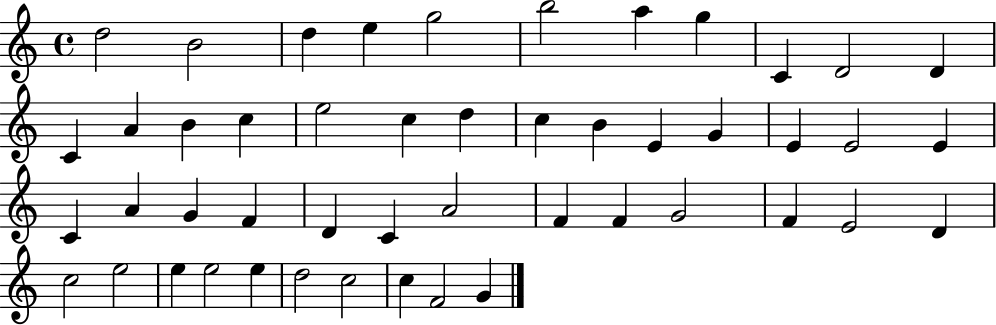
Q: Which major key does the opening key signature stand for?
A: C major